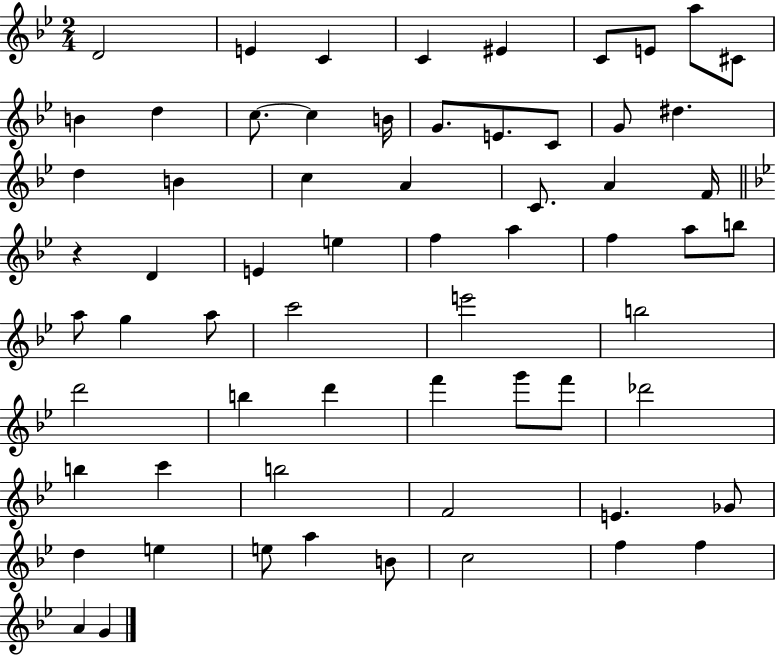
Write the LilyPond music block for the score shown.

{
  \clef treble
  \numericTimeSignature
  \time 2/4
  \key bes \major
  d'2 | e'4 c'4 | c'4 eis'4 | c'8 e'8 a''8 cis'8 | \break b'4 d''4 | c''8.~ c''4 b'16 | g'8. e'8. c'8 | g'8 dis''4. | \break d''4 b'4 | c''4 a'4 | c'8. a'4 f'16 | \bar "||" \break \key g \minor r4 d'4 | e'4 e''4 | f''4 a''4 | f''4 a''8 b''8 | \break a''8 g''4 a''8 | c'''2 | e'''2 | b''2 | \break d'''2 | b''4 d'''4 | f'''4 g'''8 f'''8 | des'''2 | \break b''4 c'''4 | b''2 | f'2 | e'4. ges'8 | \break d''4 e''4 | e''8 a''4 b'8 | c''2 | f''4 f''4 | \break a'4 g'4 | \bar "|."
}